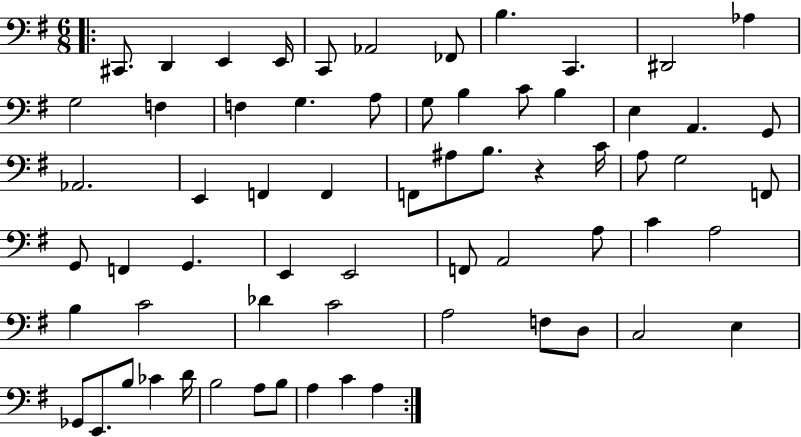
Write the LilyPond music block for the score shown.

{
  \clef bass
  \numericTimeSignature
  \time 6/8
  \key g \major
  \repeat volta 2 { \bar ".|:" cis,8. d,4 e,4 e,16 | c,8 aes,2 fes,8 | b4. c,4. | dis,2 aes4 | \break g2 f4 | f4 g4. a8 | g8 b4 c'8 b4 | e4 a,4. g,8 | \break aes,2. | e,4 f,4 f,4 | f,8 ais8 b8. r4 c'16 | a8 g2 f,8 | \break g,8 f,4 g,4. | e,4 e,2 | f,8 a,2 a8 | c'4 a2 | \break b4 c'2 | des'4 c'2 | a2 f8 d8 | c2 e4 | \break ges,8 e,8. b8 ces'4 d'16 | b2 a8 b8 | a4 c'4 a4 | }
}